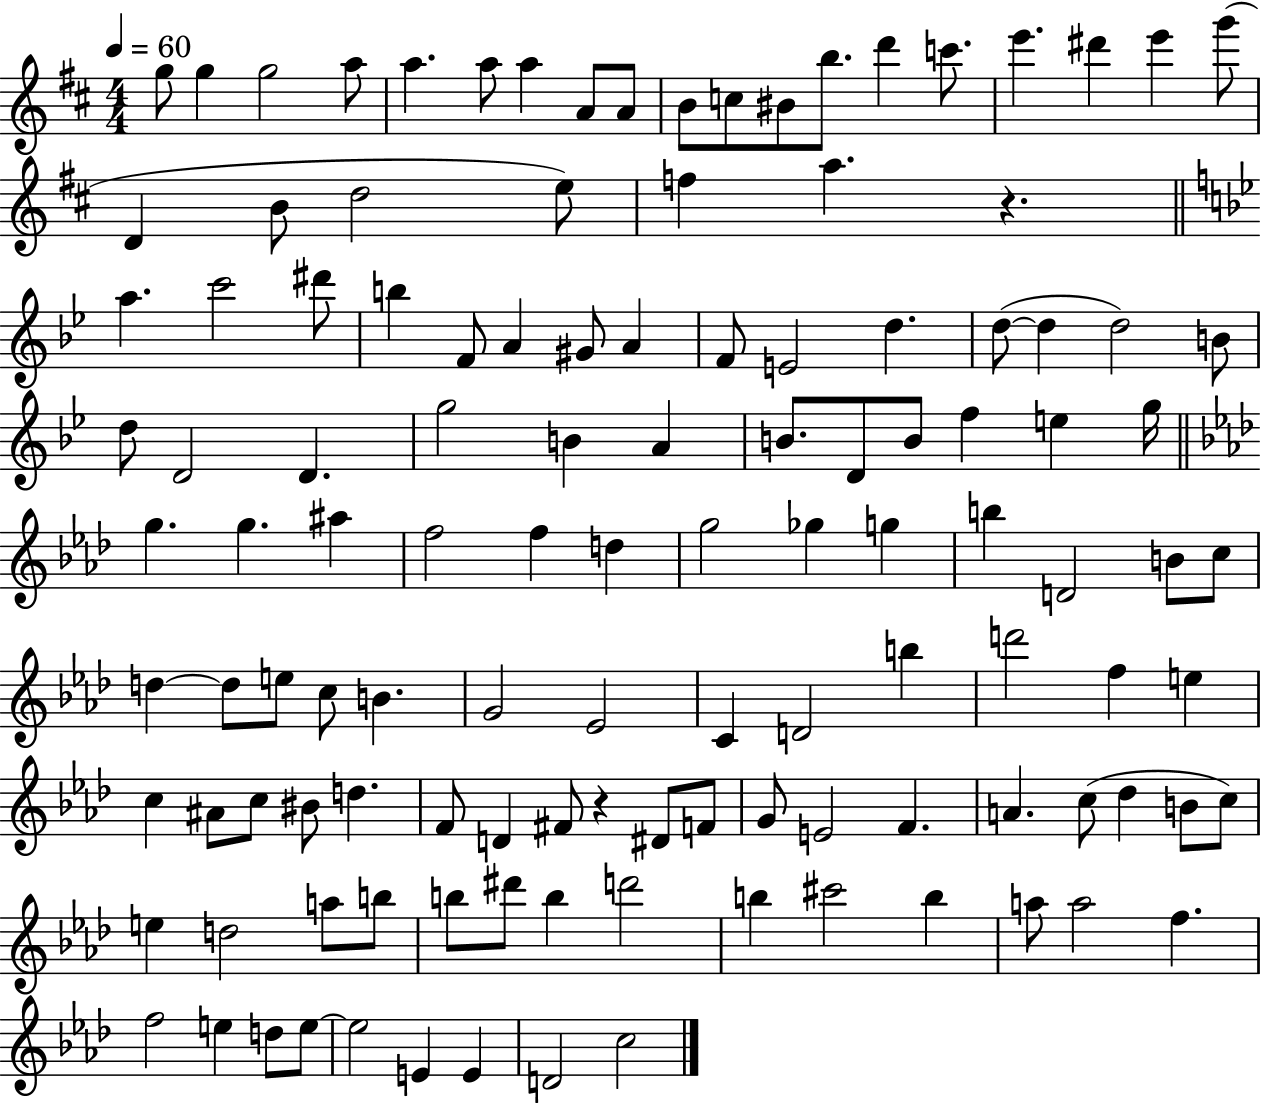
{
  \clef treble
  \numericTimeSignature
  \time 4/4
  \key d \major
  \tempo 4 = 60
  g''8 g''4 g''2 a''8 | a''4. a''8 a''4 a'8 a'8 | b'8 c''8 bis'8 b''8. d'''4 c'''8. | e'''4. dis'''4 e'''4 g'''8( | \break d'4 b'8 d''2 e''8) | f''4 a''4. r4. | \bar "||" \break \key bes \major a''4. c'''2 dis'''8 | b''4 f'8 a'4 gis'8 a'4 | f'8 e'2 d''4. | d''8~( d''4 d''2) b'8 | \break d''8 d'2 d'4. | g''2 b'4 a'4 | b'8. d'8 b'8 f''4 e''4 g''16 | \bar "||" \break \key f \minor g''4. g''4. ais''4 | f''2 f''4 d''4 | g''2 ges''4 g''4 | b''4 d'2 b'8 c''8 | \break d''4~ d''8 e''8 c''8 b'4. | g'2 ees'2 | c'4 d'2 b''4 | d'''2 f''4 e''4 | \break c''4 ais'8 c''8 bis'8 d''4. | f'8 d'4 fis'8 r4 dis'8 f'8 | g'8 e'2 f'4. | a'4. c''8( des''4 b'8 c''8) | \break e''4 d''2 a''8 b''8 | b''8 dis'''8 b''4 d'''2 | b''4 cis'''2 b''4 | a''8 a''2 f''4. | \break f''2 e''4 d''8 e''8~ | e''2 e'4 e'4 | d'2 c''2 | \bar "|."
}